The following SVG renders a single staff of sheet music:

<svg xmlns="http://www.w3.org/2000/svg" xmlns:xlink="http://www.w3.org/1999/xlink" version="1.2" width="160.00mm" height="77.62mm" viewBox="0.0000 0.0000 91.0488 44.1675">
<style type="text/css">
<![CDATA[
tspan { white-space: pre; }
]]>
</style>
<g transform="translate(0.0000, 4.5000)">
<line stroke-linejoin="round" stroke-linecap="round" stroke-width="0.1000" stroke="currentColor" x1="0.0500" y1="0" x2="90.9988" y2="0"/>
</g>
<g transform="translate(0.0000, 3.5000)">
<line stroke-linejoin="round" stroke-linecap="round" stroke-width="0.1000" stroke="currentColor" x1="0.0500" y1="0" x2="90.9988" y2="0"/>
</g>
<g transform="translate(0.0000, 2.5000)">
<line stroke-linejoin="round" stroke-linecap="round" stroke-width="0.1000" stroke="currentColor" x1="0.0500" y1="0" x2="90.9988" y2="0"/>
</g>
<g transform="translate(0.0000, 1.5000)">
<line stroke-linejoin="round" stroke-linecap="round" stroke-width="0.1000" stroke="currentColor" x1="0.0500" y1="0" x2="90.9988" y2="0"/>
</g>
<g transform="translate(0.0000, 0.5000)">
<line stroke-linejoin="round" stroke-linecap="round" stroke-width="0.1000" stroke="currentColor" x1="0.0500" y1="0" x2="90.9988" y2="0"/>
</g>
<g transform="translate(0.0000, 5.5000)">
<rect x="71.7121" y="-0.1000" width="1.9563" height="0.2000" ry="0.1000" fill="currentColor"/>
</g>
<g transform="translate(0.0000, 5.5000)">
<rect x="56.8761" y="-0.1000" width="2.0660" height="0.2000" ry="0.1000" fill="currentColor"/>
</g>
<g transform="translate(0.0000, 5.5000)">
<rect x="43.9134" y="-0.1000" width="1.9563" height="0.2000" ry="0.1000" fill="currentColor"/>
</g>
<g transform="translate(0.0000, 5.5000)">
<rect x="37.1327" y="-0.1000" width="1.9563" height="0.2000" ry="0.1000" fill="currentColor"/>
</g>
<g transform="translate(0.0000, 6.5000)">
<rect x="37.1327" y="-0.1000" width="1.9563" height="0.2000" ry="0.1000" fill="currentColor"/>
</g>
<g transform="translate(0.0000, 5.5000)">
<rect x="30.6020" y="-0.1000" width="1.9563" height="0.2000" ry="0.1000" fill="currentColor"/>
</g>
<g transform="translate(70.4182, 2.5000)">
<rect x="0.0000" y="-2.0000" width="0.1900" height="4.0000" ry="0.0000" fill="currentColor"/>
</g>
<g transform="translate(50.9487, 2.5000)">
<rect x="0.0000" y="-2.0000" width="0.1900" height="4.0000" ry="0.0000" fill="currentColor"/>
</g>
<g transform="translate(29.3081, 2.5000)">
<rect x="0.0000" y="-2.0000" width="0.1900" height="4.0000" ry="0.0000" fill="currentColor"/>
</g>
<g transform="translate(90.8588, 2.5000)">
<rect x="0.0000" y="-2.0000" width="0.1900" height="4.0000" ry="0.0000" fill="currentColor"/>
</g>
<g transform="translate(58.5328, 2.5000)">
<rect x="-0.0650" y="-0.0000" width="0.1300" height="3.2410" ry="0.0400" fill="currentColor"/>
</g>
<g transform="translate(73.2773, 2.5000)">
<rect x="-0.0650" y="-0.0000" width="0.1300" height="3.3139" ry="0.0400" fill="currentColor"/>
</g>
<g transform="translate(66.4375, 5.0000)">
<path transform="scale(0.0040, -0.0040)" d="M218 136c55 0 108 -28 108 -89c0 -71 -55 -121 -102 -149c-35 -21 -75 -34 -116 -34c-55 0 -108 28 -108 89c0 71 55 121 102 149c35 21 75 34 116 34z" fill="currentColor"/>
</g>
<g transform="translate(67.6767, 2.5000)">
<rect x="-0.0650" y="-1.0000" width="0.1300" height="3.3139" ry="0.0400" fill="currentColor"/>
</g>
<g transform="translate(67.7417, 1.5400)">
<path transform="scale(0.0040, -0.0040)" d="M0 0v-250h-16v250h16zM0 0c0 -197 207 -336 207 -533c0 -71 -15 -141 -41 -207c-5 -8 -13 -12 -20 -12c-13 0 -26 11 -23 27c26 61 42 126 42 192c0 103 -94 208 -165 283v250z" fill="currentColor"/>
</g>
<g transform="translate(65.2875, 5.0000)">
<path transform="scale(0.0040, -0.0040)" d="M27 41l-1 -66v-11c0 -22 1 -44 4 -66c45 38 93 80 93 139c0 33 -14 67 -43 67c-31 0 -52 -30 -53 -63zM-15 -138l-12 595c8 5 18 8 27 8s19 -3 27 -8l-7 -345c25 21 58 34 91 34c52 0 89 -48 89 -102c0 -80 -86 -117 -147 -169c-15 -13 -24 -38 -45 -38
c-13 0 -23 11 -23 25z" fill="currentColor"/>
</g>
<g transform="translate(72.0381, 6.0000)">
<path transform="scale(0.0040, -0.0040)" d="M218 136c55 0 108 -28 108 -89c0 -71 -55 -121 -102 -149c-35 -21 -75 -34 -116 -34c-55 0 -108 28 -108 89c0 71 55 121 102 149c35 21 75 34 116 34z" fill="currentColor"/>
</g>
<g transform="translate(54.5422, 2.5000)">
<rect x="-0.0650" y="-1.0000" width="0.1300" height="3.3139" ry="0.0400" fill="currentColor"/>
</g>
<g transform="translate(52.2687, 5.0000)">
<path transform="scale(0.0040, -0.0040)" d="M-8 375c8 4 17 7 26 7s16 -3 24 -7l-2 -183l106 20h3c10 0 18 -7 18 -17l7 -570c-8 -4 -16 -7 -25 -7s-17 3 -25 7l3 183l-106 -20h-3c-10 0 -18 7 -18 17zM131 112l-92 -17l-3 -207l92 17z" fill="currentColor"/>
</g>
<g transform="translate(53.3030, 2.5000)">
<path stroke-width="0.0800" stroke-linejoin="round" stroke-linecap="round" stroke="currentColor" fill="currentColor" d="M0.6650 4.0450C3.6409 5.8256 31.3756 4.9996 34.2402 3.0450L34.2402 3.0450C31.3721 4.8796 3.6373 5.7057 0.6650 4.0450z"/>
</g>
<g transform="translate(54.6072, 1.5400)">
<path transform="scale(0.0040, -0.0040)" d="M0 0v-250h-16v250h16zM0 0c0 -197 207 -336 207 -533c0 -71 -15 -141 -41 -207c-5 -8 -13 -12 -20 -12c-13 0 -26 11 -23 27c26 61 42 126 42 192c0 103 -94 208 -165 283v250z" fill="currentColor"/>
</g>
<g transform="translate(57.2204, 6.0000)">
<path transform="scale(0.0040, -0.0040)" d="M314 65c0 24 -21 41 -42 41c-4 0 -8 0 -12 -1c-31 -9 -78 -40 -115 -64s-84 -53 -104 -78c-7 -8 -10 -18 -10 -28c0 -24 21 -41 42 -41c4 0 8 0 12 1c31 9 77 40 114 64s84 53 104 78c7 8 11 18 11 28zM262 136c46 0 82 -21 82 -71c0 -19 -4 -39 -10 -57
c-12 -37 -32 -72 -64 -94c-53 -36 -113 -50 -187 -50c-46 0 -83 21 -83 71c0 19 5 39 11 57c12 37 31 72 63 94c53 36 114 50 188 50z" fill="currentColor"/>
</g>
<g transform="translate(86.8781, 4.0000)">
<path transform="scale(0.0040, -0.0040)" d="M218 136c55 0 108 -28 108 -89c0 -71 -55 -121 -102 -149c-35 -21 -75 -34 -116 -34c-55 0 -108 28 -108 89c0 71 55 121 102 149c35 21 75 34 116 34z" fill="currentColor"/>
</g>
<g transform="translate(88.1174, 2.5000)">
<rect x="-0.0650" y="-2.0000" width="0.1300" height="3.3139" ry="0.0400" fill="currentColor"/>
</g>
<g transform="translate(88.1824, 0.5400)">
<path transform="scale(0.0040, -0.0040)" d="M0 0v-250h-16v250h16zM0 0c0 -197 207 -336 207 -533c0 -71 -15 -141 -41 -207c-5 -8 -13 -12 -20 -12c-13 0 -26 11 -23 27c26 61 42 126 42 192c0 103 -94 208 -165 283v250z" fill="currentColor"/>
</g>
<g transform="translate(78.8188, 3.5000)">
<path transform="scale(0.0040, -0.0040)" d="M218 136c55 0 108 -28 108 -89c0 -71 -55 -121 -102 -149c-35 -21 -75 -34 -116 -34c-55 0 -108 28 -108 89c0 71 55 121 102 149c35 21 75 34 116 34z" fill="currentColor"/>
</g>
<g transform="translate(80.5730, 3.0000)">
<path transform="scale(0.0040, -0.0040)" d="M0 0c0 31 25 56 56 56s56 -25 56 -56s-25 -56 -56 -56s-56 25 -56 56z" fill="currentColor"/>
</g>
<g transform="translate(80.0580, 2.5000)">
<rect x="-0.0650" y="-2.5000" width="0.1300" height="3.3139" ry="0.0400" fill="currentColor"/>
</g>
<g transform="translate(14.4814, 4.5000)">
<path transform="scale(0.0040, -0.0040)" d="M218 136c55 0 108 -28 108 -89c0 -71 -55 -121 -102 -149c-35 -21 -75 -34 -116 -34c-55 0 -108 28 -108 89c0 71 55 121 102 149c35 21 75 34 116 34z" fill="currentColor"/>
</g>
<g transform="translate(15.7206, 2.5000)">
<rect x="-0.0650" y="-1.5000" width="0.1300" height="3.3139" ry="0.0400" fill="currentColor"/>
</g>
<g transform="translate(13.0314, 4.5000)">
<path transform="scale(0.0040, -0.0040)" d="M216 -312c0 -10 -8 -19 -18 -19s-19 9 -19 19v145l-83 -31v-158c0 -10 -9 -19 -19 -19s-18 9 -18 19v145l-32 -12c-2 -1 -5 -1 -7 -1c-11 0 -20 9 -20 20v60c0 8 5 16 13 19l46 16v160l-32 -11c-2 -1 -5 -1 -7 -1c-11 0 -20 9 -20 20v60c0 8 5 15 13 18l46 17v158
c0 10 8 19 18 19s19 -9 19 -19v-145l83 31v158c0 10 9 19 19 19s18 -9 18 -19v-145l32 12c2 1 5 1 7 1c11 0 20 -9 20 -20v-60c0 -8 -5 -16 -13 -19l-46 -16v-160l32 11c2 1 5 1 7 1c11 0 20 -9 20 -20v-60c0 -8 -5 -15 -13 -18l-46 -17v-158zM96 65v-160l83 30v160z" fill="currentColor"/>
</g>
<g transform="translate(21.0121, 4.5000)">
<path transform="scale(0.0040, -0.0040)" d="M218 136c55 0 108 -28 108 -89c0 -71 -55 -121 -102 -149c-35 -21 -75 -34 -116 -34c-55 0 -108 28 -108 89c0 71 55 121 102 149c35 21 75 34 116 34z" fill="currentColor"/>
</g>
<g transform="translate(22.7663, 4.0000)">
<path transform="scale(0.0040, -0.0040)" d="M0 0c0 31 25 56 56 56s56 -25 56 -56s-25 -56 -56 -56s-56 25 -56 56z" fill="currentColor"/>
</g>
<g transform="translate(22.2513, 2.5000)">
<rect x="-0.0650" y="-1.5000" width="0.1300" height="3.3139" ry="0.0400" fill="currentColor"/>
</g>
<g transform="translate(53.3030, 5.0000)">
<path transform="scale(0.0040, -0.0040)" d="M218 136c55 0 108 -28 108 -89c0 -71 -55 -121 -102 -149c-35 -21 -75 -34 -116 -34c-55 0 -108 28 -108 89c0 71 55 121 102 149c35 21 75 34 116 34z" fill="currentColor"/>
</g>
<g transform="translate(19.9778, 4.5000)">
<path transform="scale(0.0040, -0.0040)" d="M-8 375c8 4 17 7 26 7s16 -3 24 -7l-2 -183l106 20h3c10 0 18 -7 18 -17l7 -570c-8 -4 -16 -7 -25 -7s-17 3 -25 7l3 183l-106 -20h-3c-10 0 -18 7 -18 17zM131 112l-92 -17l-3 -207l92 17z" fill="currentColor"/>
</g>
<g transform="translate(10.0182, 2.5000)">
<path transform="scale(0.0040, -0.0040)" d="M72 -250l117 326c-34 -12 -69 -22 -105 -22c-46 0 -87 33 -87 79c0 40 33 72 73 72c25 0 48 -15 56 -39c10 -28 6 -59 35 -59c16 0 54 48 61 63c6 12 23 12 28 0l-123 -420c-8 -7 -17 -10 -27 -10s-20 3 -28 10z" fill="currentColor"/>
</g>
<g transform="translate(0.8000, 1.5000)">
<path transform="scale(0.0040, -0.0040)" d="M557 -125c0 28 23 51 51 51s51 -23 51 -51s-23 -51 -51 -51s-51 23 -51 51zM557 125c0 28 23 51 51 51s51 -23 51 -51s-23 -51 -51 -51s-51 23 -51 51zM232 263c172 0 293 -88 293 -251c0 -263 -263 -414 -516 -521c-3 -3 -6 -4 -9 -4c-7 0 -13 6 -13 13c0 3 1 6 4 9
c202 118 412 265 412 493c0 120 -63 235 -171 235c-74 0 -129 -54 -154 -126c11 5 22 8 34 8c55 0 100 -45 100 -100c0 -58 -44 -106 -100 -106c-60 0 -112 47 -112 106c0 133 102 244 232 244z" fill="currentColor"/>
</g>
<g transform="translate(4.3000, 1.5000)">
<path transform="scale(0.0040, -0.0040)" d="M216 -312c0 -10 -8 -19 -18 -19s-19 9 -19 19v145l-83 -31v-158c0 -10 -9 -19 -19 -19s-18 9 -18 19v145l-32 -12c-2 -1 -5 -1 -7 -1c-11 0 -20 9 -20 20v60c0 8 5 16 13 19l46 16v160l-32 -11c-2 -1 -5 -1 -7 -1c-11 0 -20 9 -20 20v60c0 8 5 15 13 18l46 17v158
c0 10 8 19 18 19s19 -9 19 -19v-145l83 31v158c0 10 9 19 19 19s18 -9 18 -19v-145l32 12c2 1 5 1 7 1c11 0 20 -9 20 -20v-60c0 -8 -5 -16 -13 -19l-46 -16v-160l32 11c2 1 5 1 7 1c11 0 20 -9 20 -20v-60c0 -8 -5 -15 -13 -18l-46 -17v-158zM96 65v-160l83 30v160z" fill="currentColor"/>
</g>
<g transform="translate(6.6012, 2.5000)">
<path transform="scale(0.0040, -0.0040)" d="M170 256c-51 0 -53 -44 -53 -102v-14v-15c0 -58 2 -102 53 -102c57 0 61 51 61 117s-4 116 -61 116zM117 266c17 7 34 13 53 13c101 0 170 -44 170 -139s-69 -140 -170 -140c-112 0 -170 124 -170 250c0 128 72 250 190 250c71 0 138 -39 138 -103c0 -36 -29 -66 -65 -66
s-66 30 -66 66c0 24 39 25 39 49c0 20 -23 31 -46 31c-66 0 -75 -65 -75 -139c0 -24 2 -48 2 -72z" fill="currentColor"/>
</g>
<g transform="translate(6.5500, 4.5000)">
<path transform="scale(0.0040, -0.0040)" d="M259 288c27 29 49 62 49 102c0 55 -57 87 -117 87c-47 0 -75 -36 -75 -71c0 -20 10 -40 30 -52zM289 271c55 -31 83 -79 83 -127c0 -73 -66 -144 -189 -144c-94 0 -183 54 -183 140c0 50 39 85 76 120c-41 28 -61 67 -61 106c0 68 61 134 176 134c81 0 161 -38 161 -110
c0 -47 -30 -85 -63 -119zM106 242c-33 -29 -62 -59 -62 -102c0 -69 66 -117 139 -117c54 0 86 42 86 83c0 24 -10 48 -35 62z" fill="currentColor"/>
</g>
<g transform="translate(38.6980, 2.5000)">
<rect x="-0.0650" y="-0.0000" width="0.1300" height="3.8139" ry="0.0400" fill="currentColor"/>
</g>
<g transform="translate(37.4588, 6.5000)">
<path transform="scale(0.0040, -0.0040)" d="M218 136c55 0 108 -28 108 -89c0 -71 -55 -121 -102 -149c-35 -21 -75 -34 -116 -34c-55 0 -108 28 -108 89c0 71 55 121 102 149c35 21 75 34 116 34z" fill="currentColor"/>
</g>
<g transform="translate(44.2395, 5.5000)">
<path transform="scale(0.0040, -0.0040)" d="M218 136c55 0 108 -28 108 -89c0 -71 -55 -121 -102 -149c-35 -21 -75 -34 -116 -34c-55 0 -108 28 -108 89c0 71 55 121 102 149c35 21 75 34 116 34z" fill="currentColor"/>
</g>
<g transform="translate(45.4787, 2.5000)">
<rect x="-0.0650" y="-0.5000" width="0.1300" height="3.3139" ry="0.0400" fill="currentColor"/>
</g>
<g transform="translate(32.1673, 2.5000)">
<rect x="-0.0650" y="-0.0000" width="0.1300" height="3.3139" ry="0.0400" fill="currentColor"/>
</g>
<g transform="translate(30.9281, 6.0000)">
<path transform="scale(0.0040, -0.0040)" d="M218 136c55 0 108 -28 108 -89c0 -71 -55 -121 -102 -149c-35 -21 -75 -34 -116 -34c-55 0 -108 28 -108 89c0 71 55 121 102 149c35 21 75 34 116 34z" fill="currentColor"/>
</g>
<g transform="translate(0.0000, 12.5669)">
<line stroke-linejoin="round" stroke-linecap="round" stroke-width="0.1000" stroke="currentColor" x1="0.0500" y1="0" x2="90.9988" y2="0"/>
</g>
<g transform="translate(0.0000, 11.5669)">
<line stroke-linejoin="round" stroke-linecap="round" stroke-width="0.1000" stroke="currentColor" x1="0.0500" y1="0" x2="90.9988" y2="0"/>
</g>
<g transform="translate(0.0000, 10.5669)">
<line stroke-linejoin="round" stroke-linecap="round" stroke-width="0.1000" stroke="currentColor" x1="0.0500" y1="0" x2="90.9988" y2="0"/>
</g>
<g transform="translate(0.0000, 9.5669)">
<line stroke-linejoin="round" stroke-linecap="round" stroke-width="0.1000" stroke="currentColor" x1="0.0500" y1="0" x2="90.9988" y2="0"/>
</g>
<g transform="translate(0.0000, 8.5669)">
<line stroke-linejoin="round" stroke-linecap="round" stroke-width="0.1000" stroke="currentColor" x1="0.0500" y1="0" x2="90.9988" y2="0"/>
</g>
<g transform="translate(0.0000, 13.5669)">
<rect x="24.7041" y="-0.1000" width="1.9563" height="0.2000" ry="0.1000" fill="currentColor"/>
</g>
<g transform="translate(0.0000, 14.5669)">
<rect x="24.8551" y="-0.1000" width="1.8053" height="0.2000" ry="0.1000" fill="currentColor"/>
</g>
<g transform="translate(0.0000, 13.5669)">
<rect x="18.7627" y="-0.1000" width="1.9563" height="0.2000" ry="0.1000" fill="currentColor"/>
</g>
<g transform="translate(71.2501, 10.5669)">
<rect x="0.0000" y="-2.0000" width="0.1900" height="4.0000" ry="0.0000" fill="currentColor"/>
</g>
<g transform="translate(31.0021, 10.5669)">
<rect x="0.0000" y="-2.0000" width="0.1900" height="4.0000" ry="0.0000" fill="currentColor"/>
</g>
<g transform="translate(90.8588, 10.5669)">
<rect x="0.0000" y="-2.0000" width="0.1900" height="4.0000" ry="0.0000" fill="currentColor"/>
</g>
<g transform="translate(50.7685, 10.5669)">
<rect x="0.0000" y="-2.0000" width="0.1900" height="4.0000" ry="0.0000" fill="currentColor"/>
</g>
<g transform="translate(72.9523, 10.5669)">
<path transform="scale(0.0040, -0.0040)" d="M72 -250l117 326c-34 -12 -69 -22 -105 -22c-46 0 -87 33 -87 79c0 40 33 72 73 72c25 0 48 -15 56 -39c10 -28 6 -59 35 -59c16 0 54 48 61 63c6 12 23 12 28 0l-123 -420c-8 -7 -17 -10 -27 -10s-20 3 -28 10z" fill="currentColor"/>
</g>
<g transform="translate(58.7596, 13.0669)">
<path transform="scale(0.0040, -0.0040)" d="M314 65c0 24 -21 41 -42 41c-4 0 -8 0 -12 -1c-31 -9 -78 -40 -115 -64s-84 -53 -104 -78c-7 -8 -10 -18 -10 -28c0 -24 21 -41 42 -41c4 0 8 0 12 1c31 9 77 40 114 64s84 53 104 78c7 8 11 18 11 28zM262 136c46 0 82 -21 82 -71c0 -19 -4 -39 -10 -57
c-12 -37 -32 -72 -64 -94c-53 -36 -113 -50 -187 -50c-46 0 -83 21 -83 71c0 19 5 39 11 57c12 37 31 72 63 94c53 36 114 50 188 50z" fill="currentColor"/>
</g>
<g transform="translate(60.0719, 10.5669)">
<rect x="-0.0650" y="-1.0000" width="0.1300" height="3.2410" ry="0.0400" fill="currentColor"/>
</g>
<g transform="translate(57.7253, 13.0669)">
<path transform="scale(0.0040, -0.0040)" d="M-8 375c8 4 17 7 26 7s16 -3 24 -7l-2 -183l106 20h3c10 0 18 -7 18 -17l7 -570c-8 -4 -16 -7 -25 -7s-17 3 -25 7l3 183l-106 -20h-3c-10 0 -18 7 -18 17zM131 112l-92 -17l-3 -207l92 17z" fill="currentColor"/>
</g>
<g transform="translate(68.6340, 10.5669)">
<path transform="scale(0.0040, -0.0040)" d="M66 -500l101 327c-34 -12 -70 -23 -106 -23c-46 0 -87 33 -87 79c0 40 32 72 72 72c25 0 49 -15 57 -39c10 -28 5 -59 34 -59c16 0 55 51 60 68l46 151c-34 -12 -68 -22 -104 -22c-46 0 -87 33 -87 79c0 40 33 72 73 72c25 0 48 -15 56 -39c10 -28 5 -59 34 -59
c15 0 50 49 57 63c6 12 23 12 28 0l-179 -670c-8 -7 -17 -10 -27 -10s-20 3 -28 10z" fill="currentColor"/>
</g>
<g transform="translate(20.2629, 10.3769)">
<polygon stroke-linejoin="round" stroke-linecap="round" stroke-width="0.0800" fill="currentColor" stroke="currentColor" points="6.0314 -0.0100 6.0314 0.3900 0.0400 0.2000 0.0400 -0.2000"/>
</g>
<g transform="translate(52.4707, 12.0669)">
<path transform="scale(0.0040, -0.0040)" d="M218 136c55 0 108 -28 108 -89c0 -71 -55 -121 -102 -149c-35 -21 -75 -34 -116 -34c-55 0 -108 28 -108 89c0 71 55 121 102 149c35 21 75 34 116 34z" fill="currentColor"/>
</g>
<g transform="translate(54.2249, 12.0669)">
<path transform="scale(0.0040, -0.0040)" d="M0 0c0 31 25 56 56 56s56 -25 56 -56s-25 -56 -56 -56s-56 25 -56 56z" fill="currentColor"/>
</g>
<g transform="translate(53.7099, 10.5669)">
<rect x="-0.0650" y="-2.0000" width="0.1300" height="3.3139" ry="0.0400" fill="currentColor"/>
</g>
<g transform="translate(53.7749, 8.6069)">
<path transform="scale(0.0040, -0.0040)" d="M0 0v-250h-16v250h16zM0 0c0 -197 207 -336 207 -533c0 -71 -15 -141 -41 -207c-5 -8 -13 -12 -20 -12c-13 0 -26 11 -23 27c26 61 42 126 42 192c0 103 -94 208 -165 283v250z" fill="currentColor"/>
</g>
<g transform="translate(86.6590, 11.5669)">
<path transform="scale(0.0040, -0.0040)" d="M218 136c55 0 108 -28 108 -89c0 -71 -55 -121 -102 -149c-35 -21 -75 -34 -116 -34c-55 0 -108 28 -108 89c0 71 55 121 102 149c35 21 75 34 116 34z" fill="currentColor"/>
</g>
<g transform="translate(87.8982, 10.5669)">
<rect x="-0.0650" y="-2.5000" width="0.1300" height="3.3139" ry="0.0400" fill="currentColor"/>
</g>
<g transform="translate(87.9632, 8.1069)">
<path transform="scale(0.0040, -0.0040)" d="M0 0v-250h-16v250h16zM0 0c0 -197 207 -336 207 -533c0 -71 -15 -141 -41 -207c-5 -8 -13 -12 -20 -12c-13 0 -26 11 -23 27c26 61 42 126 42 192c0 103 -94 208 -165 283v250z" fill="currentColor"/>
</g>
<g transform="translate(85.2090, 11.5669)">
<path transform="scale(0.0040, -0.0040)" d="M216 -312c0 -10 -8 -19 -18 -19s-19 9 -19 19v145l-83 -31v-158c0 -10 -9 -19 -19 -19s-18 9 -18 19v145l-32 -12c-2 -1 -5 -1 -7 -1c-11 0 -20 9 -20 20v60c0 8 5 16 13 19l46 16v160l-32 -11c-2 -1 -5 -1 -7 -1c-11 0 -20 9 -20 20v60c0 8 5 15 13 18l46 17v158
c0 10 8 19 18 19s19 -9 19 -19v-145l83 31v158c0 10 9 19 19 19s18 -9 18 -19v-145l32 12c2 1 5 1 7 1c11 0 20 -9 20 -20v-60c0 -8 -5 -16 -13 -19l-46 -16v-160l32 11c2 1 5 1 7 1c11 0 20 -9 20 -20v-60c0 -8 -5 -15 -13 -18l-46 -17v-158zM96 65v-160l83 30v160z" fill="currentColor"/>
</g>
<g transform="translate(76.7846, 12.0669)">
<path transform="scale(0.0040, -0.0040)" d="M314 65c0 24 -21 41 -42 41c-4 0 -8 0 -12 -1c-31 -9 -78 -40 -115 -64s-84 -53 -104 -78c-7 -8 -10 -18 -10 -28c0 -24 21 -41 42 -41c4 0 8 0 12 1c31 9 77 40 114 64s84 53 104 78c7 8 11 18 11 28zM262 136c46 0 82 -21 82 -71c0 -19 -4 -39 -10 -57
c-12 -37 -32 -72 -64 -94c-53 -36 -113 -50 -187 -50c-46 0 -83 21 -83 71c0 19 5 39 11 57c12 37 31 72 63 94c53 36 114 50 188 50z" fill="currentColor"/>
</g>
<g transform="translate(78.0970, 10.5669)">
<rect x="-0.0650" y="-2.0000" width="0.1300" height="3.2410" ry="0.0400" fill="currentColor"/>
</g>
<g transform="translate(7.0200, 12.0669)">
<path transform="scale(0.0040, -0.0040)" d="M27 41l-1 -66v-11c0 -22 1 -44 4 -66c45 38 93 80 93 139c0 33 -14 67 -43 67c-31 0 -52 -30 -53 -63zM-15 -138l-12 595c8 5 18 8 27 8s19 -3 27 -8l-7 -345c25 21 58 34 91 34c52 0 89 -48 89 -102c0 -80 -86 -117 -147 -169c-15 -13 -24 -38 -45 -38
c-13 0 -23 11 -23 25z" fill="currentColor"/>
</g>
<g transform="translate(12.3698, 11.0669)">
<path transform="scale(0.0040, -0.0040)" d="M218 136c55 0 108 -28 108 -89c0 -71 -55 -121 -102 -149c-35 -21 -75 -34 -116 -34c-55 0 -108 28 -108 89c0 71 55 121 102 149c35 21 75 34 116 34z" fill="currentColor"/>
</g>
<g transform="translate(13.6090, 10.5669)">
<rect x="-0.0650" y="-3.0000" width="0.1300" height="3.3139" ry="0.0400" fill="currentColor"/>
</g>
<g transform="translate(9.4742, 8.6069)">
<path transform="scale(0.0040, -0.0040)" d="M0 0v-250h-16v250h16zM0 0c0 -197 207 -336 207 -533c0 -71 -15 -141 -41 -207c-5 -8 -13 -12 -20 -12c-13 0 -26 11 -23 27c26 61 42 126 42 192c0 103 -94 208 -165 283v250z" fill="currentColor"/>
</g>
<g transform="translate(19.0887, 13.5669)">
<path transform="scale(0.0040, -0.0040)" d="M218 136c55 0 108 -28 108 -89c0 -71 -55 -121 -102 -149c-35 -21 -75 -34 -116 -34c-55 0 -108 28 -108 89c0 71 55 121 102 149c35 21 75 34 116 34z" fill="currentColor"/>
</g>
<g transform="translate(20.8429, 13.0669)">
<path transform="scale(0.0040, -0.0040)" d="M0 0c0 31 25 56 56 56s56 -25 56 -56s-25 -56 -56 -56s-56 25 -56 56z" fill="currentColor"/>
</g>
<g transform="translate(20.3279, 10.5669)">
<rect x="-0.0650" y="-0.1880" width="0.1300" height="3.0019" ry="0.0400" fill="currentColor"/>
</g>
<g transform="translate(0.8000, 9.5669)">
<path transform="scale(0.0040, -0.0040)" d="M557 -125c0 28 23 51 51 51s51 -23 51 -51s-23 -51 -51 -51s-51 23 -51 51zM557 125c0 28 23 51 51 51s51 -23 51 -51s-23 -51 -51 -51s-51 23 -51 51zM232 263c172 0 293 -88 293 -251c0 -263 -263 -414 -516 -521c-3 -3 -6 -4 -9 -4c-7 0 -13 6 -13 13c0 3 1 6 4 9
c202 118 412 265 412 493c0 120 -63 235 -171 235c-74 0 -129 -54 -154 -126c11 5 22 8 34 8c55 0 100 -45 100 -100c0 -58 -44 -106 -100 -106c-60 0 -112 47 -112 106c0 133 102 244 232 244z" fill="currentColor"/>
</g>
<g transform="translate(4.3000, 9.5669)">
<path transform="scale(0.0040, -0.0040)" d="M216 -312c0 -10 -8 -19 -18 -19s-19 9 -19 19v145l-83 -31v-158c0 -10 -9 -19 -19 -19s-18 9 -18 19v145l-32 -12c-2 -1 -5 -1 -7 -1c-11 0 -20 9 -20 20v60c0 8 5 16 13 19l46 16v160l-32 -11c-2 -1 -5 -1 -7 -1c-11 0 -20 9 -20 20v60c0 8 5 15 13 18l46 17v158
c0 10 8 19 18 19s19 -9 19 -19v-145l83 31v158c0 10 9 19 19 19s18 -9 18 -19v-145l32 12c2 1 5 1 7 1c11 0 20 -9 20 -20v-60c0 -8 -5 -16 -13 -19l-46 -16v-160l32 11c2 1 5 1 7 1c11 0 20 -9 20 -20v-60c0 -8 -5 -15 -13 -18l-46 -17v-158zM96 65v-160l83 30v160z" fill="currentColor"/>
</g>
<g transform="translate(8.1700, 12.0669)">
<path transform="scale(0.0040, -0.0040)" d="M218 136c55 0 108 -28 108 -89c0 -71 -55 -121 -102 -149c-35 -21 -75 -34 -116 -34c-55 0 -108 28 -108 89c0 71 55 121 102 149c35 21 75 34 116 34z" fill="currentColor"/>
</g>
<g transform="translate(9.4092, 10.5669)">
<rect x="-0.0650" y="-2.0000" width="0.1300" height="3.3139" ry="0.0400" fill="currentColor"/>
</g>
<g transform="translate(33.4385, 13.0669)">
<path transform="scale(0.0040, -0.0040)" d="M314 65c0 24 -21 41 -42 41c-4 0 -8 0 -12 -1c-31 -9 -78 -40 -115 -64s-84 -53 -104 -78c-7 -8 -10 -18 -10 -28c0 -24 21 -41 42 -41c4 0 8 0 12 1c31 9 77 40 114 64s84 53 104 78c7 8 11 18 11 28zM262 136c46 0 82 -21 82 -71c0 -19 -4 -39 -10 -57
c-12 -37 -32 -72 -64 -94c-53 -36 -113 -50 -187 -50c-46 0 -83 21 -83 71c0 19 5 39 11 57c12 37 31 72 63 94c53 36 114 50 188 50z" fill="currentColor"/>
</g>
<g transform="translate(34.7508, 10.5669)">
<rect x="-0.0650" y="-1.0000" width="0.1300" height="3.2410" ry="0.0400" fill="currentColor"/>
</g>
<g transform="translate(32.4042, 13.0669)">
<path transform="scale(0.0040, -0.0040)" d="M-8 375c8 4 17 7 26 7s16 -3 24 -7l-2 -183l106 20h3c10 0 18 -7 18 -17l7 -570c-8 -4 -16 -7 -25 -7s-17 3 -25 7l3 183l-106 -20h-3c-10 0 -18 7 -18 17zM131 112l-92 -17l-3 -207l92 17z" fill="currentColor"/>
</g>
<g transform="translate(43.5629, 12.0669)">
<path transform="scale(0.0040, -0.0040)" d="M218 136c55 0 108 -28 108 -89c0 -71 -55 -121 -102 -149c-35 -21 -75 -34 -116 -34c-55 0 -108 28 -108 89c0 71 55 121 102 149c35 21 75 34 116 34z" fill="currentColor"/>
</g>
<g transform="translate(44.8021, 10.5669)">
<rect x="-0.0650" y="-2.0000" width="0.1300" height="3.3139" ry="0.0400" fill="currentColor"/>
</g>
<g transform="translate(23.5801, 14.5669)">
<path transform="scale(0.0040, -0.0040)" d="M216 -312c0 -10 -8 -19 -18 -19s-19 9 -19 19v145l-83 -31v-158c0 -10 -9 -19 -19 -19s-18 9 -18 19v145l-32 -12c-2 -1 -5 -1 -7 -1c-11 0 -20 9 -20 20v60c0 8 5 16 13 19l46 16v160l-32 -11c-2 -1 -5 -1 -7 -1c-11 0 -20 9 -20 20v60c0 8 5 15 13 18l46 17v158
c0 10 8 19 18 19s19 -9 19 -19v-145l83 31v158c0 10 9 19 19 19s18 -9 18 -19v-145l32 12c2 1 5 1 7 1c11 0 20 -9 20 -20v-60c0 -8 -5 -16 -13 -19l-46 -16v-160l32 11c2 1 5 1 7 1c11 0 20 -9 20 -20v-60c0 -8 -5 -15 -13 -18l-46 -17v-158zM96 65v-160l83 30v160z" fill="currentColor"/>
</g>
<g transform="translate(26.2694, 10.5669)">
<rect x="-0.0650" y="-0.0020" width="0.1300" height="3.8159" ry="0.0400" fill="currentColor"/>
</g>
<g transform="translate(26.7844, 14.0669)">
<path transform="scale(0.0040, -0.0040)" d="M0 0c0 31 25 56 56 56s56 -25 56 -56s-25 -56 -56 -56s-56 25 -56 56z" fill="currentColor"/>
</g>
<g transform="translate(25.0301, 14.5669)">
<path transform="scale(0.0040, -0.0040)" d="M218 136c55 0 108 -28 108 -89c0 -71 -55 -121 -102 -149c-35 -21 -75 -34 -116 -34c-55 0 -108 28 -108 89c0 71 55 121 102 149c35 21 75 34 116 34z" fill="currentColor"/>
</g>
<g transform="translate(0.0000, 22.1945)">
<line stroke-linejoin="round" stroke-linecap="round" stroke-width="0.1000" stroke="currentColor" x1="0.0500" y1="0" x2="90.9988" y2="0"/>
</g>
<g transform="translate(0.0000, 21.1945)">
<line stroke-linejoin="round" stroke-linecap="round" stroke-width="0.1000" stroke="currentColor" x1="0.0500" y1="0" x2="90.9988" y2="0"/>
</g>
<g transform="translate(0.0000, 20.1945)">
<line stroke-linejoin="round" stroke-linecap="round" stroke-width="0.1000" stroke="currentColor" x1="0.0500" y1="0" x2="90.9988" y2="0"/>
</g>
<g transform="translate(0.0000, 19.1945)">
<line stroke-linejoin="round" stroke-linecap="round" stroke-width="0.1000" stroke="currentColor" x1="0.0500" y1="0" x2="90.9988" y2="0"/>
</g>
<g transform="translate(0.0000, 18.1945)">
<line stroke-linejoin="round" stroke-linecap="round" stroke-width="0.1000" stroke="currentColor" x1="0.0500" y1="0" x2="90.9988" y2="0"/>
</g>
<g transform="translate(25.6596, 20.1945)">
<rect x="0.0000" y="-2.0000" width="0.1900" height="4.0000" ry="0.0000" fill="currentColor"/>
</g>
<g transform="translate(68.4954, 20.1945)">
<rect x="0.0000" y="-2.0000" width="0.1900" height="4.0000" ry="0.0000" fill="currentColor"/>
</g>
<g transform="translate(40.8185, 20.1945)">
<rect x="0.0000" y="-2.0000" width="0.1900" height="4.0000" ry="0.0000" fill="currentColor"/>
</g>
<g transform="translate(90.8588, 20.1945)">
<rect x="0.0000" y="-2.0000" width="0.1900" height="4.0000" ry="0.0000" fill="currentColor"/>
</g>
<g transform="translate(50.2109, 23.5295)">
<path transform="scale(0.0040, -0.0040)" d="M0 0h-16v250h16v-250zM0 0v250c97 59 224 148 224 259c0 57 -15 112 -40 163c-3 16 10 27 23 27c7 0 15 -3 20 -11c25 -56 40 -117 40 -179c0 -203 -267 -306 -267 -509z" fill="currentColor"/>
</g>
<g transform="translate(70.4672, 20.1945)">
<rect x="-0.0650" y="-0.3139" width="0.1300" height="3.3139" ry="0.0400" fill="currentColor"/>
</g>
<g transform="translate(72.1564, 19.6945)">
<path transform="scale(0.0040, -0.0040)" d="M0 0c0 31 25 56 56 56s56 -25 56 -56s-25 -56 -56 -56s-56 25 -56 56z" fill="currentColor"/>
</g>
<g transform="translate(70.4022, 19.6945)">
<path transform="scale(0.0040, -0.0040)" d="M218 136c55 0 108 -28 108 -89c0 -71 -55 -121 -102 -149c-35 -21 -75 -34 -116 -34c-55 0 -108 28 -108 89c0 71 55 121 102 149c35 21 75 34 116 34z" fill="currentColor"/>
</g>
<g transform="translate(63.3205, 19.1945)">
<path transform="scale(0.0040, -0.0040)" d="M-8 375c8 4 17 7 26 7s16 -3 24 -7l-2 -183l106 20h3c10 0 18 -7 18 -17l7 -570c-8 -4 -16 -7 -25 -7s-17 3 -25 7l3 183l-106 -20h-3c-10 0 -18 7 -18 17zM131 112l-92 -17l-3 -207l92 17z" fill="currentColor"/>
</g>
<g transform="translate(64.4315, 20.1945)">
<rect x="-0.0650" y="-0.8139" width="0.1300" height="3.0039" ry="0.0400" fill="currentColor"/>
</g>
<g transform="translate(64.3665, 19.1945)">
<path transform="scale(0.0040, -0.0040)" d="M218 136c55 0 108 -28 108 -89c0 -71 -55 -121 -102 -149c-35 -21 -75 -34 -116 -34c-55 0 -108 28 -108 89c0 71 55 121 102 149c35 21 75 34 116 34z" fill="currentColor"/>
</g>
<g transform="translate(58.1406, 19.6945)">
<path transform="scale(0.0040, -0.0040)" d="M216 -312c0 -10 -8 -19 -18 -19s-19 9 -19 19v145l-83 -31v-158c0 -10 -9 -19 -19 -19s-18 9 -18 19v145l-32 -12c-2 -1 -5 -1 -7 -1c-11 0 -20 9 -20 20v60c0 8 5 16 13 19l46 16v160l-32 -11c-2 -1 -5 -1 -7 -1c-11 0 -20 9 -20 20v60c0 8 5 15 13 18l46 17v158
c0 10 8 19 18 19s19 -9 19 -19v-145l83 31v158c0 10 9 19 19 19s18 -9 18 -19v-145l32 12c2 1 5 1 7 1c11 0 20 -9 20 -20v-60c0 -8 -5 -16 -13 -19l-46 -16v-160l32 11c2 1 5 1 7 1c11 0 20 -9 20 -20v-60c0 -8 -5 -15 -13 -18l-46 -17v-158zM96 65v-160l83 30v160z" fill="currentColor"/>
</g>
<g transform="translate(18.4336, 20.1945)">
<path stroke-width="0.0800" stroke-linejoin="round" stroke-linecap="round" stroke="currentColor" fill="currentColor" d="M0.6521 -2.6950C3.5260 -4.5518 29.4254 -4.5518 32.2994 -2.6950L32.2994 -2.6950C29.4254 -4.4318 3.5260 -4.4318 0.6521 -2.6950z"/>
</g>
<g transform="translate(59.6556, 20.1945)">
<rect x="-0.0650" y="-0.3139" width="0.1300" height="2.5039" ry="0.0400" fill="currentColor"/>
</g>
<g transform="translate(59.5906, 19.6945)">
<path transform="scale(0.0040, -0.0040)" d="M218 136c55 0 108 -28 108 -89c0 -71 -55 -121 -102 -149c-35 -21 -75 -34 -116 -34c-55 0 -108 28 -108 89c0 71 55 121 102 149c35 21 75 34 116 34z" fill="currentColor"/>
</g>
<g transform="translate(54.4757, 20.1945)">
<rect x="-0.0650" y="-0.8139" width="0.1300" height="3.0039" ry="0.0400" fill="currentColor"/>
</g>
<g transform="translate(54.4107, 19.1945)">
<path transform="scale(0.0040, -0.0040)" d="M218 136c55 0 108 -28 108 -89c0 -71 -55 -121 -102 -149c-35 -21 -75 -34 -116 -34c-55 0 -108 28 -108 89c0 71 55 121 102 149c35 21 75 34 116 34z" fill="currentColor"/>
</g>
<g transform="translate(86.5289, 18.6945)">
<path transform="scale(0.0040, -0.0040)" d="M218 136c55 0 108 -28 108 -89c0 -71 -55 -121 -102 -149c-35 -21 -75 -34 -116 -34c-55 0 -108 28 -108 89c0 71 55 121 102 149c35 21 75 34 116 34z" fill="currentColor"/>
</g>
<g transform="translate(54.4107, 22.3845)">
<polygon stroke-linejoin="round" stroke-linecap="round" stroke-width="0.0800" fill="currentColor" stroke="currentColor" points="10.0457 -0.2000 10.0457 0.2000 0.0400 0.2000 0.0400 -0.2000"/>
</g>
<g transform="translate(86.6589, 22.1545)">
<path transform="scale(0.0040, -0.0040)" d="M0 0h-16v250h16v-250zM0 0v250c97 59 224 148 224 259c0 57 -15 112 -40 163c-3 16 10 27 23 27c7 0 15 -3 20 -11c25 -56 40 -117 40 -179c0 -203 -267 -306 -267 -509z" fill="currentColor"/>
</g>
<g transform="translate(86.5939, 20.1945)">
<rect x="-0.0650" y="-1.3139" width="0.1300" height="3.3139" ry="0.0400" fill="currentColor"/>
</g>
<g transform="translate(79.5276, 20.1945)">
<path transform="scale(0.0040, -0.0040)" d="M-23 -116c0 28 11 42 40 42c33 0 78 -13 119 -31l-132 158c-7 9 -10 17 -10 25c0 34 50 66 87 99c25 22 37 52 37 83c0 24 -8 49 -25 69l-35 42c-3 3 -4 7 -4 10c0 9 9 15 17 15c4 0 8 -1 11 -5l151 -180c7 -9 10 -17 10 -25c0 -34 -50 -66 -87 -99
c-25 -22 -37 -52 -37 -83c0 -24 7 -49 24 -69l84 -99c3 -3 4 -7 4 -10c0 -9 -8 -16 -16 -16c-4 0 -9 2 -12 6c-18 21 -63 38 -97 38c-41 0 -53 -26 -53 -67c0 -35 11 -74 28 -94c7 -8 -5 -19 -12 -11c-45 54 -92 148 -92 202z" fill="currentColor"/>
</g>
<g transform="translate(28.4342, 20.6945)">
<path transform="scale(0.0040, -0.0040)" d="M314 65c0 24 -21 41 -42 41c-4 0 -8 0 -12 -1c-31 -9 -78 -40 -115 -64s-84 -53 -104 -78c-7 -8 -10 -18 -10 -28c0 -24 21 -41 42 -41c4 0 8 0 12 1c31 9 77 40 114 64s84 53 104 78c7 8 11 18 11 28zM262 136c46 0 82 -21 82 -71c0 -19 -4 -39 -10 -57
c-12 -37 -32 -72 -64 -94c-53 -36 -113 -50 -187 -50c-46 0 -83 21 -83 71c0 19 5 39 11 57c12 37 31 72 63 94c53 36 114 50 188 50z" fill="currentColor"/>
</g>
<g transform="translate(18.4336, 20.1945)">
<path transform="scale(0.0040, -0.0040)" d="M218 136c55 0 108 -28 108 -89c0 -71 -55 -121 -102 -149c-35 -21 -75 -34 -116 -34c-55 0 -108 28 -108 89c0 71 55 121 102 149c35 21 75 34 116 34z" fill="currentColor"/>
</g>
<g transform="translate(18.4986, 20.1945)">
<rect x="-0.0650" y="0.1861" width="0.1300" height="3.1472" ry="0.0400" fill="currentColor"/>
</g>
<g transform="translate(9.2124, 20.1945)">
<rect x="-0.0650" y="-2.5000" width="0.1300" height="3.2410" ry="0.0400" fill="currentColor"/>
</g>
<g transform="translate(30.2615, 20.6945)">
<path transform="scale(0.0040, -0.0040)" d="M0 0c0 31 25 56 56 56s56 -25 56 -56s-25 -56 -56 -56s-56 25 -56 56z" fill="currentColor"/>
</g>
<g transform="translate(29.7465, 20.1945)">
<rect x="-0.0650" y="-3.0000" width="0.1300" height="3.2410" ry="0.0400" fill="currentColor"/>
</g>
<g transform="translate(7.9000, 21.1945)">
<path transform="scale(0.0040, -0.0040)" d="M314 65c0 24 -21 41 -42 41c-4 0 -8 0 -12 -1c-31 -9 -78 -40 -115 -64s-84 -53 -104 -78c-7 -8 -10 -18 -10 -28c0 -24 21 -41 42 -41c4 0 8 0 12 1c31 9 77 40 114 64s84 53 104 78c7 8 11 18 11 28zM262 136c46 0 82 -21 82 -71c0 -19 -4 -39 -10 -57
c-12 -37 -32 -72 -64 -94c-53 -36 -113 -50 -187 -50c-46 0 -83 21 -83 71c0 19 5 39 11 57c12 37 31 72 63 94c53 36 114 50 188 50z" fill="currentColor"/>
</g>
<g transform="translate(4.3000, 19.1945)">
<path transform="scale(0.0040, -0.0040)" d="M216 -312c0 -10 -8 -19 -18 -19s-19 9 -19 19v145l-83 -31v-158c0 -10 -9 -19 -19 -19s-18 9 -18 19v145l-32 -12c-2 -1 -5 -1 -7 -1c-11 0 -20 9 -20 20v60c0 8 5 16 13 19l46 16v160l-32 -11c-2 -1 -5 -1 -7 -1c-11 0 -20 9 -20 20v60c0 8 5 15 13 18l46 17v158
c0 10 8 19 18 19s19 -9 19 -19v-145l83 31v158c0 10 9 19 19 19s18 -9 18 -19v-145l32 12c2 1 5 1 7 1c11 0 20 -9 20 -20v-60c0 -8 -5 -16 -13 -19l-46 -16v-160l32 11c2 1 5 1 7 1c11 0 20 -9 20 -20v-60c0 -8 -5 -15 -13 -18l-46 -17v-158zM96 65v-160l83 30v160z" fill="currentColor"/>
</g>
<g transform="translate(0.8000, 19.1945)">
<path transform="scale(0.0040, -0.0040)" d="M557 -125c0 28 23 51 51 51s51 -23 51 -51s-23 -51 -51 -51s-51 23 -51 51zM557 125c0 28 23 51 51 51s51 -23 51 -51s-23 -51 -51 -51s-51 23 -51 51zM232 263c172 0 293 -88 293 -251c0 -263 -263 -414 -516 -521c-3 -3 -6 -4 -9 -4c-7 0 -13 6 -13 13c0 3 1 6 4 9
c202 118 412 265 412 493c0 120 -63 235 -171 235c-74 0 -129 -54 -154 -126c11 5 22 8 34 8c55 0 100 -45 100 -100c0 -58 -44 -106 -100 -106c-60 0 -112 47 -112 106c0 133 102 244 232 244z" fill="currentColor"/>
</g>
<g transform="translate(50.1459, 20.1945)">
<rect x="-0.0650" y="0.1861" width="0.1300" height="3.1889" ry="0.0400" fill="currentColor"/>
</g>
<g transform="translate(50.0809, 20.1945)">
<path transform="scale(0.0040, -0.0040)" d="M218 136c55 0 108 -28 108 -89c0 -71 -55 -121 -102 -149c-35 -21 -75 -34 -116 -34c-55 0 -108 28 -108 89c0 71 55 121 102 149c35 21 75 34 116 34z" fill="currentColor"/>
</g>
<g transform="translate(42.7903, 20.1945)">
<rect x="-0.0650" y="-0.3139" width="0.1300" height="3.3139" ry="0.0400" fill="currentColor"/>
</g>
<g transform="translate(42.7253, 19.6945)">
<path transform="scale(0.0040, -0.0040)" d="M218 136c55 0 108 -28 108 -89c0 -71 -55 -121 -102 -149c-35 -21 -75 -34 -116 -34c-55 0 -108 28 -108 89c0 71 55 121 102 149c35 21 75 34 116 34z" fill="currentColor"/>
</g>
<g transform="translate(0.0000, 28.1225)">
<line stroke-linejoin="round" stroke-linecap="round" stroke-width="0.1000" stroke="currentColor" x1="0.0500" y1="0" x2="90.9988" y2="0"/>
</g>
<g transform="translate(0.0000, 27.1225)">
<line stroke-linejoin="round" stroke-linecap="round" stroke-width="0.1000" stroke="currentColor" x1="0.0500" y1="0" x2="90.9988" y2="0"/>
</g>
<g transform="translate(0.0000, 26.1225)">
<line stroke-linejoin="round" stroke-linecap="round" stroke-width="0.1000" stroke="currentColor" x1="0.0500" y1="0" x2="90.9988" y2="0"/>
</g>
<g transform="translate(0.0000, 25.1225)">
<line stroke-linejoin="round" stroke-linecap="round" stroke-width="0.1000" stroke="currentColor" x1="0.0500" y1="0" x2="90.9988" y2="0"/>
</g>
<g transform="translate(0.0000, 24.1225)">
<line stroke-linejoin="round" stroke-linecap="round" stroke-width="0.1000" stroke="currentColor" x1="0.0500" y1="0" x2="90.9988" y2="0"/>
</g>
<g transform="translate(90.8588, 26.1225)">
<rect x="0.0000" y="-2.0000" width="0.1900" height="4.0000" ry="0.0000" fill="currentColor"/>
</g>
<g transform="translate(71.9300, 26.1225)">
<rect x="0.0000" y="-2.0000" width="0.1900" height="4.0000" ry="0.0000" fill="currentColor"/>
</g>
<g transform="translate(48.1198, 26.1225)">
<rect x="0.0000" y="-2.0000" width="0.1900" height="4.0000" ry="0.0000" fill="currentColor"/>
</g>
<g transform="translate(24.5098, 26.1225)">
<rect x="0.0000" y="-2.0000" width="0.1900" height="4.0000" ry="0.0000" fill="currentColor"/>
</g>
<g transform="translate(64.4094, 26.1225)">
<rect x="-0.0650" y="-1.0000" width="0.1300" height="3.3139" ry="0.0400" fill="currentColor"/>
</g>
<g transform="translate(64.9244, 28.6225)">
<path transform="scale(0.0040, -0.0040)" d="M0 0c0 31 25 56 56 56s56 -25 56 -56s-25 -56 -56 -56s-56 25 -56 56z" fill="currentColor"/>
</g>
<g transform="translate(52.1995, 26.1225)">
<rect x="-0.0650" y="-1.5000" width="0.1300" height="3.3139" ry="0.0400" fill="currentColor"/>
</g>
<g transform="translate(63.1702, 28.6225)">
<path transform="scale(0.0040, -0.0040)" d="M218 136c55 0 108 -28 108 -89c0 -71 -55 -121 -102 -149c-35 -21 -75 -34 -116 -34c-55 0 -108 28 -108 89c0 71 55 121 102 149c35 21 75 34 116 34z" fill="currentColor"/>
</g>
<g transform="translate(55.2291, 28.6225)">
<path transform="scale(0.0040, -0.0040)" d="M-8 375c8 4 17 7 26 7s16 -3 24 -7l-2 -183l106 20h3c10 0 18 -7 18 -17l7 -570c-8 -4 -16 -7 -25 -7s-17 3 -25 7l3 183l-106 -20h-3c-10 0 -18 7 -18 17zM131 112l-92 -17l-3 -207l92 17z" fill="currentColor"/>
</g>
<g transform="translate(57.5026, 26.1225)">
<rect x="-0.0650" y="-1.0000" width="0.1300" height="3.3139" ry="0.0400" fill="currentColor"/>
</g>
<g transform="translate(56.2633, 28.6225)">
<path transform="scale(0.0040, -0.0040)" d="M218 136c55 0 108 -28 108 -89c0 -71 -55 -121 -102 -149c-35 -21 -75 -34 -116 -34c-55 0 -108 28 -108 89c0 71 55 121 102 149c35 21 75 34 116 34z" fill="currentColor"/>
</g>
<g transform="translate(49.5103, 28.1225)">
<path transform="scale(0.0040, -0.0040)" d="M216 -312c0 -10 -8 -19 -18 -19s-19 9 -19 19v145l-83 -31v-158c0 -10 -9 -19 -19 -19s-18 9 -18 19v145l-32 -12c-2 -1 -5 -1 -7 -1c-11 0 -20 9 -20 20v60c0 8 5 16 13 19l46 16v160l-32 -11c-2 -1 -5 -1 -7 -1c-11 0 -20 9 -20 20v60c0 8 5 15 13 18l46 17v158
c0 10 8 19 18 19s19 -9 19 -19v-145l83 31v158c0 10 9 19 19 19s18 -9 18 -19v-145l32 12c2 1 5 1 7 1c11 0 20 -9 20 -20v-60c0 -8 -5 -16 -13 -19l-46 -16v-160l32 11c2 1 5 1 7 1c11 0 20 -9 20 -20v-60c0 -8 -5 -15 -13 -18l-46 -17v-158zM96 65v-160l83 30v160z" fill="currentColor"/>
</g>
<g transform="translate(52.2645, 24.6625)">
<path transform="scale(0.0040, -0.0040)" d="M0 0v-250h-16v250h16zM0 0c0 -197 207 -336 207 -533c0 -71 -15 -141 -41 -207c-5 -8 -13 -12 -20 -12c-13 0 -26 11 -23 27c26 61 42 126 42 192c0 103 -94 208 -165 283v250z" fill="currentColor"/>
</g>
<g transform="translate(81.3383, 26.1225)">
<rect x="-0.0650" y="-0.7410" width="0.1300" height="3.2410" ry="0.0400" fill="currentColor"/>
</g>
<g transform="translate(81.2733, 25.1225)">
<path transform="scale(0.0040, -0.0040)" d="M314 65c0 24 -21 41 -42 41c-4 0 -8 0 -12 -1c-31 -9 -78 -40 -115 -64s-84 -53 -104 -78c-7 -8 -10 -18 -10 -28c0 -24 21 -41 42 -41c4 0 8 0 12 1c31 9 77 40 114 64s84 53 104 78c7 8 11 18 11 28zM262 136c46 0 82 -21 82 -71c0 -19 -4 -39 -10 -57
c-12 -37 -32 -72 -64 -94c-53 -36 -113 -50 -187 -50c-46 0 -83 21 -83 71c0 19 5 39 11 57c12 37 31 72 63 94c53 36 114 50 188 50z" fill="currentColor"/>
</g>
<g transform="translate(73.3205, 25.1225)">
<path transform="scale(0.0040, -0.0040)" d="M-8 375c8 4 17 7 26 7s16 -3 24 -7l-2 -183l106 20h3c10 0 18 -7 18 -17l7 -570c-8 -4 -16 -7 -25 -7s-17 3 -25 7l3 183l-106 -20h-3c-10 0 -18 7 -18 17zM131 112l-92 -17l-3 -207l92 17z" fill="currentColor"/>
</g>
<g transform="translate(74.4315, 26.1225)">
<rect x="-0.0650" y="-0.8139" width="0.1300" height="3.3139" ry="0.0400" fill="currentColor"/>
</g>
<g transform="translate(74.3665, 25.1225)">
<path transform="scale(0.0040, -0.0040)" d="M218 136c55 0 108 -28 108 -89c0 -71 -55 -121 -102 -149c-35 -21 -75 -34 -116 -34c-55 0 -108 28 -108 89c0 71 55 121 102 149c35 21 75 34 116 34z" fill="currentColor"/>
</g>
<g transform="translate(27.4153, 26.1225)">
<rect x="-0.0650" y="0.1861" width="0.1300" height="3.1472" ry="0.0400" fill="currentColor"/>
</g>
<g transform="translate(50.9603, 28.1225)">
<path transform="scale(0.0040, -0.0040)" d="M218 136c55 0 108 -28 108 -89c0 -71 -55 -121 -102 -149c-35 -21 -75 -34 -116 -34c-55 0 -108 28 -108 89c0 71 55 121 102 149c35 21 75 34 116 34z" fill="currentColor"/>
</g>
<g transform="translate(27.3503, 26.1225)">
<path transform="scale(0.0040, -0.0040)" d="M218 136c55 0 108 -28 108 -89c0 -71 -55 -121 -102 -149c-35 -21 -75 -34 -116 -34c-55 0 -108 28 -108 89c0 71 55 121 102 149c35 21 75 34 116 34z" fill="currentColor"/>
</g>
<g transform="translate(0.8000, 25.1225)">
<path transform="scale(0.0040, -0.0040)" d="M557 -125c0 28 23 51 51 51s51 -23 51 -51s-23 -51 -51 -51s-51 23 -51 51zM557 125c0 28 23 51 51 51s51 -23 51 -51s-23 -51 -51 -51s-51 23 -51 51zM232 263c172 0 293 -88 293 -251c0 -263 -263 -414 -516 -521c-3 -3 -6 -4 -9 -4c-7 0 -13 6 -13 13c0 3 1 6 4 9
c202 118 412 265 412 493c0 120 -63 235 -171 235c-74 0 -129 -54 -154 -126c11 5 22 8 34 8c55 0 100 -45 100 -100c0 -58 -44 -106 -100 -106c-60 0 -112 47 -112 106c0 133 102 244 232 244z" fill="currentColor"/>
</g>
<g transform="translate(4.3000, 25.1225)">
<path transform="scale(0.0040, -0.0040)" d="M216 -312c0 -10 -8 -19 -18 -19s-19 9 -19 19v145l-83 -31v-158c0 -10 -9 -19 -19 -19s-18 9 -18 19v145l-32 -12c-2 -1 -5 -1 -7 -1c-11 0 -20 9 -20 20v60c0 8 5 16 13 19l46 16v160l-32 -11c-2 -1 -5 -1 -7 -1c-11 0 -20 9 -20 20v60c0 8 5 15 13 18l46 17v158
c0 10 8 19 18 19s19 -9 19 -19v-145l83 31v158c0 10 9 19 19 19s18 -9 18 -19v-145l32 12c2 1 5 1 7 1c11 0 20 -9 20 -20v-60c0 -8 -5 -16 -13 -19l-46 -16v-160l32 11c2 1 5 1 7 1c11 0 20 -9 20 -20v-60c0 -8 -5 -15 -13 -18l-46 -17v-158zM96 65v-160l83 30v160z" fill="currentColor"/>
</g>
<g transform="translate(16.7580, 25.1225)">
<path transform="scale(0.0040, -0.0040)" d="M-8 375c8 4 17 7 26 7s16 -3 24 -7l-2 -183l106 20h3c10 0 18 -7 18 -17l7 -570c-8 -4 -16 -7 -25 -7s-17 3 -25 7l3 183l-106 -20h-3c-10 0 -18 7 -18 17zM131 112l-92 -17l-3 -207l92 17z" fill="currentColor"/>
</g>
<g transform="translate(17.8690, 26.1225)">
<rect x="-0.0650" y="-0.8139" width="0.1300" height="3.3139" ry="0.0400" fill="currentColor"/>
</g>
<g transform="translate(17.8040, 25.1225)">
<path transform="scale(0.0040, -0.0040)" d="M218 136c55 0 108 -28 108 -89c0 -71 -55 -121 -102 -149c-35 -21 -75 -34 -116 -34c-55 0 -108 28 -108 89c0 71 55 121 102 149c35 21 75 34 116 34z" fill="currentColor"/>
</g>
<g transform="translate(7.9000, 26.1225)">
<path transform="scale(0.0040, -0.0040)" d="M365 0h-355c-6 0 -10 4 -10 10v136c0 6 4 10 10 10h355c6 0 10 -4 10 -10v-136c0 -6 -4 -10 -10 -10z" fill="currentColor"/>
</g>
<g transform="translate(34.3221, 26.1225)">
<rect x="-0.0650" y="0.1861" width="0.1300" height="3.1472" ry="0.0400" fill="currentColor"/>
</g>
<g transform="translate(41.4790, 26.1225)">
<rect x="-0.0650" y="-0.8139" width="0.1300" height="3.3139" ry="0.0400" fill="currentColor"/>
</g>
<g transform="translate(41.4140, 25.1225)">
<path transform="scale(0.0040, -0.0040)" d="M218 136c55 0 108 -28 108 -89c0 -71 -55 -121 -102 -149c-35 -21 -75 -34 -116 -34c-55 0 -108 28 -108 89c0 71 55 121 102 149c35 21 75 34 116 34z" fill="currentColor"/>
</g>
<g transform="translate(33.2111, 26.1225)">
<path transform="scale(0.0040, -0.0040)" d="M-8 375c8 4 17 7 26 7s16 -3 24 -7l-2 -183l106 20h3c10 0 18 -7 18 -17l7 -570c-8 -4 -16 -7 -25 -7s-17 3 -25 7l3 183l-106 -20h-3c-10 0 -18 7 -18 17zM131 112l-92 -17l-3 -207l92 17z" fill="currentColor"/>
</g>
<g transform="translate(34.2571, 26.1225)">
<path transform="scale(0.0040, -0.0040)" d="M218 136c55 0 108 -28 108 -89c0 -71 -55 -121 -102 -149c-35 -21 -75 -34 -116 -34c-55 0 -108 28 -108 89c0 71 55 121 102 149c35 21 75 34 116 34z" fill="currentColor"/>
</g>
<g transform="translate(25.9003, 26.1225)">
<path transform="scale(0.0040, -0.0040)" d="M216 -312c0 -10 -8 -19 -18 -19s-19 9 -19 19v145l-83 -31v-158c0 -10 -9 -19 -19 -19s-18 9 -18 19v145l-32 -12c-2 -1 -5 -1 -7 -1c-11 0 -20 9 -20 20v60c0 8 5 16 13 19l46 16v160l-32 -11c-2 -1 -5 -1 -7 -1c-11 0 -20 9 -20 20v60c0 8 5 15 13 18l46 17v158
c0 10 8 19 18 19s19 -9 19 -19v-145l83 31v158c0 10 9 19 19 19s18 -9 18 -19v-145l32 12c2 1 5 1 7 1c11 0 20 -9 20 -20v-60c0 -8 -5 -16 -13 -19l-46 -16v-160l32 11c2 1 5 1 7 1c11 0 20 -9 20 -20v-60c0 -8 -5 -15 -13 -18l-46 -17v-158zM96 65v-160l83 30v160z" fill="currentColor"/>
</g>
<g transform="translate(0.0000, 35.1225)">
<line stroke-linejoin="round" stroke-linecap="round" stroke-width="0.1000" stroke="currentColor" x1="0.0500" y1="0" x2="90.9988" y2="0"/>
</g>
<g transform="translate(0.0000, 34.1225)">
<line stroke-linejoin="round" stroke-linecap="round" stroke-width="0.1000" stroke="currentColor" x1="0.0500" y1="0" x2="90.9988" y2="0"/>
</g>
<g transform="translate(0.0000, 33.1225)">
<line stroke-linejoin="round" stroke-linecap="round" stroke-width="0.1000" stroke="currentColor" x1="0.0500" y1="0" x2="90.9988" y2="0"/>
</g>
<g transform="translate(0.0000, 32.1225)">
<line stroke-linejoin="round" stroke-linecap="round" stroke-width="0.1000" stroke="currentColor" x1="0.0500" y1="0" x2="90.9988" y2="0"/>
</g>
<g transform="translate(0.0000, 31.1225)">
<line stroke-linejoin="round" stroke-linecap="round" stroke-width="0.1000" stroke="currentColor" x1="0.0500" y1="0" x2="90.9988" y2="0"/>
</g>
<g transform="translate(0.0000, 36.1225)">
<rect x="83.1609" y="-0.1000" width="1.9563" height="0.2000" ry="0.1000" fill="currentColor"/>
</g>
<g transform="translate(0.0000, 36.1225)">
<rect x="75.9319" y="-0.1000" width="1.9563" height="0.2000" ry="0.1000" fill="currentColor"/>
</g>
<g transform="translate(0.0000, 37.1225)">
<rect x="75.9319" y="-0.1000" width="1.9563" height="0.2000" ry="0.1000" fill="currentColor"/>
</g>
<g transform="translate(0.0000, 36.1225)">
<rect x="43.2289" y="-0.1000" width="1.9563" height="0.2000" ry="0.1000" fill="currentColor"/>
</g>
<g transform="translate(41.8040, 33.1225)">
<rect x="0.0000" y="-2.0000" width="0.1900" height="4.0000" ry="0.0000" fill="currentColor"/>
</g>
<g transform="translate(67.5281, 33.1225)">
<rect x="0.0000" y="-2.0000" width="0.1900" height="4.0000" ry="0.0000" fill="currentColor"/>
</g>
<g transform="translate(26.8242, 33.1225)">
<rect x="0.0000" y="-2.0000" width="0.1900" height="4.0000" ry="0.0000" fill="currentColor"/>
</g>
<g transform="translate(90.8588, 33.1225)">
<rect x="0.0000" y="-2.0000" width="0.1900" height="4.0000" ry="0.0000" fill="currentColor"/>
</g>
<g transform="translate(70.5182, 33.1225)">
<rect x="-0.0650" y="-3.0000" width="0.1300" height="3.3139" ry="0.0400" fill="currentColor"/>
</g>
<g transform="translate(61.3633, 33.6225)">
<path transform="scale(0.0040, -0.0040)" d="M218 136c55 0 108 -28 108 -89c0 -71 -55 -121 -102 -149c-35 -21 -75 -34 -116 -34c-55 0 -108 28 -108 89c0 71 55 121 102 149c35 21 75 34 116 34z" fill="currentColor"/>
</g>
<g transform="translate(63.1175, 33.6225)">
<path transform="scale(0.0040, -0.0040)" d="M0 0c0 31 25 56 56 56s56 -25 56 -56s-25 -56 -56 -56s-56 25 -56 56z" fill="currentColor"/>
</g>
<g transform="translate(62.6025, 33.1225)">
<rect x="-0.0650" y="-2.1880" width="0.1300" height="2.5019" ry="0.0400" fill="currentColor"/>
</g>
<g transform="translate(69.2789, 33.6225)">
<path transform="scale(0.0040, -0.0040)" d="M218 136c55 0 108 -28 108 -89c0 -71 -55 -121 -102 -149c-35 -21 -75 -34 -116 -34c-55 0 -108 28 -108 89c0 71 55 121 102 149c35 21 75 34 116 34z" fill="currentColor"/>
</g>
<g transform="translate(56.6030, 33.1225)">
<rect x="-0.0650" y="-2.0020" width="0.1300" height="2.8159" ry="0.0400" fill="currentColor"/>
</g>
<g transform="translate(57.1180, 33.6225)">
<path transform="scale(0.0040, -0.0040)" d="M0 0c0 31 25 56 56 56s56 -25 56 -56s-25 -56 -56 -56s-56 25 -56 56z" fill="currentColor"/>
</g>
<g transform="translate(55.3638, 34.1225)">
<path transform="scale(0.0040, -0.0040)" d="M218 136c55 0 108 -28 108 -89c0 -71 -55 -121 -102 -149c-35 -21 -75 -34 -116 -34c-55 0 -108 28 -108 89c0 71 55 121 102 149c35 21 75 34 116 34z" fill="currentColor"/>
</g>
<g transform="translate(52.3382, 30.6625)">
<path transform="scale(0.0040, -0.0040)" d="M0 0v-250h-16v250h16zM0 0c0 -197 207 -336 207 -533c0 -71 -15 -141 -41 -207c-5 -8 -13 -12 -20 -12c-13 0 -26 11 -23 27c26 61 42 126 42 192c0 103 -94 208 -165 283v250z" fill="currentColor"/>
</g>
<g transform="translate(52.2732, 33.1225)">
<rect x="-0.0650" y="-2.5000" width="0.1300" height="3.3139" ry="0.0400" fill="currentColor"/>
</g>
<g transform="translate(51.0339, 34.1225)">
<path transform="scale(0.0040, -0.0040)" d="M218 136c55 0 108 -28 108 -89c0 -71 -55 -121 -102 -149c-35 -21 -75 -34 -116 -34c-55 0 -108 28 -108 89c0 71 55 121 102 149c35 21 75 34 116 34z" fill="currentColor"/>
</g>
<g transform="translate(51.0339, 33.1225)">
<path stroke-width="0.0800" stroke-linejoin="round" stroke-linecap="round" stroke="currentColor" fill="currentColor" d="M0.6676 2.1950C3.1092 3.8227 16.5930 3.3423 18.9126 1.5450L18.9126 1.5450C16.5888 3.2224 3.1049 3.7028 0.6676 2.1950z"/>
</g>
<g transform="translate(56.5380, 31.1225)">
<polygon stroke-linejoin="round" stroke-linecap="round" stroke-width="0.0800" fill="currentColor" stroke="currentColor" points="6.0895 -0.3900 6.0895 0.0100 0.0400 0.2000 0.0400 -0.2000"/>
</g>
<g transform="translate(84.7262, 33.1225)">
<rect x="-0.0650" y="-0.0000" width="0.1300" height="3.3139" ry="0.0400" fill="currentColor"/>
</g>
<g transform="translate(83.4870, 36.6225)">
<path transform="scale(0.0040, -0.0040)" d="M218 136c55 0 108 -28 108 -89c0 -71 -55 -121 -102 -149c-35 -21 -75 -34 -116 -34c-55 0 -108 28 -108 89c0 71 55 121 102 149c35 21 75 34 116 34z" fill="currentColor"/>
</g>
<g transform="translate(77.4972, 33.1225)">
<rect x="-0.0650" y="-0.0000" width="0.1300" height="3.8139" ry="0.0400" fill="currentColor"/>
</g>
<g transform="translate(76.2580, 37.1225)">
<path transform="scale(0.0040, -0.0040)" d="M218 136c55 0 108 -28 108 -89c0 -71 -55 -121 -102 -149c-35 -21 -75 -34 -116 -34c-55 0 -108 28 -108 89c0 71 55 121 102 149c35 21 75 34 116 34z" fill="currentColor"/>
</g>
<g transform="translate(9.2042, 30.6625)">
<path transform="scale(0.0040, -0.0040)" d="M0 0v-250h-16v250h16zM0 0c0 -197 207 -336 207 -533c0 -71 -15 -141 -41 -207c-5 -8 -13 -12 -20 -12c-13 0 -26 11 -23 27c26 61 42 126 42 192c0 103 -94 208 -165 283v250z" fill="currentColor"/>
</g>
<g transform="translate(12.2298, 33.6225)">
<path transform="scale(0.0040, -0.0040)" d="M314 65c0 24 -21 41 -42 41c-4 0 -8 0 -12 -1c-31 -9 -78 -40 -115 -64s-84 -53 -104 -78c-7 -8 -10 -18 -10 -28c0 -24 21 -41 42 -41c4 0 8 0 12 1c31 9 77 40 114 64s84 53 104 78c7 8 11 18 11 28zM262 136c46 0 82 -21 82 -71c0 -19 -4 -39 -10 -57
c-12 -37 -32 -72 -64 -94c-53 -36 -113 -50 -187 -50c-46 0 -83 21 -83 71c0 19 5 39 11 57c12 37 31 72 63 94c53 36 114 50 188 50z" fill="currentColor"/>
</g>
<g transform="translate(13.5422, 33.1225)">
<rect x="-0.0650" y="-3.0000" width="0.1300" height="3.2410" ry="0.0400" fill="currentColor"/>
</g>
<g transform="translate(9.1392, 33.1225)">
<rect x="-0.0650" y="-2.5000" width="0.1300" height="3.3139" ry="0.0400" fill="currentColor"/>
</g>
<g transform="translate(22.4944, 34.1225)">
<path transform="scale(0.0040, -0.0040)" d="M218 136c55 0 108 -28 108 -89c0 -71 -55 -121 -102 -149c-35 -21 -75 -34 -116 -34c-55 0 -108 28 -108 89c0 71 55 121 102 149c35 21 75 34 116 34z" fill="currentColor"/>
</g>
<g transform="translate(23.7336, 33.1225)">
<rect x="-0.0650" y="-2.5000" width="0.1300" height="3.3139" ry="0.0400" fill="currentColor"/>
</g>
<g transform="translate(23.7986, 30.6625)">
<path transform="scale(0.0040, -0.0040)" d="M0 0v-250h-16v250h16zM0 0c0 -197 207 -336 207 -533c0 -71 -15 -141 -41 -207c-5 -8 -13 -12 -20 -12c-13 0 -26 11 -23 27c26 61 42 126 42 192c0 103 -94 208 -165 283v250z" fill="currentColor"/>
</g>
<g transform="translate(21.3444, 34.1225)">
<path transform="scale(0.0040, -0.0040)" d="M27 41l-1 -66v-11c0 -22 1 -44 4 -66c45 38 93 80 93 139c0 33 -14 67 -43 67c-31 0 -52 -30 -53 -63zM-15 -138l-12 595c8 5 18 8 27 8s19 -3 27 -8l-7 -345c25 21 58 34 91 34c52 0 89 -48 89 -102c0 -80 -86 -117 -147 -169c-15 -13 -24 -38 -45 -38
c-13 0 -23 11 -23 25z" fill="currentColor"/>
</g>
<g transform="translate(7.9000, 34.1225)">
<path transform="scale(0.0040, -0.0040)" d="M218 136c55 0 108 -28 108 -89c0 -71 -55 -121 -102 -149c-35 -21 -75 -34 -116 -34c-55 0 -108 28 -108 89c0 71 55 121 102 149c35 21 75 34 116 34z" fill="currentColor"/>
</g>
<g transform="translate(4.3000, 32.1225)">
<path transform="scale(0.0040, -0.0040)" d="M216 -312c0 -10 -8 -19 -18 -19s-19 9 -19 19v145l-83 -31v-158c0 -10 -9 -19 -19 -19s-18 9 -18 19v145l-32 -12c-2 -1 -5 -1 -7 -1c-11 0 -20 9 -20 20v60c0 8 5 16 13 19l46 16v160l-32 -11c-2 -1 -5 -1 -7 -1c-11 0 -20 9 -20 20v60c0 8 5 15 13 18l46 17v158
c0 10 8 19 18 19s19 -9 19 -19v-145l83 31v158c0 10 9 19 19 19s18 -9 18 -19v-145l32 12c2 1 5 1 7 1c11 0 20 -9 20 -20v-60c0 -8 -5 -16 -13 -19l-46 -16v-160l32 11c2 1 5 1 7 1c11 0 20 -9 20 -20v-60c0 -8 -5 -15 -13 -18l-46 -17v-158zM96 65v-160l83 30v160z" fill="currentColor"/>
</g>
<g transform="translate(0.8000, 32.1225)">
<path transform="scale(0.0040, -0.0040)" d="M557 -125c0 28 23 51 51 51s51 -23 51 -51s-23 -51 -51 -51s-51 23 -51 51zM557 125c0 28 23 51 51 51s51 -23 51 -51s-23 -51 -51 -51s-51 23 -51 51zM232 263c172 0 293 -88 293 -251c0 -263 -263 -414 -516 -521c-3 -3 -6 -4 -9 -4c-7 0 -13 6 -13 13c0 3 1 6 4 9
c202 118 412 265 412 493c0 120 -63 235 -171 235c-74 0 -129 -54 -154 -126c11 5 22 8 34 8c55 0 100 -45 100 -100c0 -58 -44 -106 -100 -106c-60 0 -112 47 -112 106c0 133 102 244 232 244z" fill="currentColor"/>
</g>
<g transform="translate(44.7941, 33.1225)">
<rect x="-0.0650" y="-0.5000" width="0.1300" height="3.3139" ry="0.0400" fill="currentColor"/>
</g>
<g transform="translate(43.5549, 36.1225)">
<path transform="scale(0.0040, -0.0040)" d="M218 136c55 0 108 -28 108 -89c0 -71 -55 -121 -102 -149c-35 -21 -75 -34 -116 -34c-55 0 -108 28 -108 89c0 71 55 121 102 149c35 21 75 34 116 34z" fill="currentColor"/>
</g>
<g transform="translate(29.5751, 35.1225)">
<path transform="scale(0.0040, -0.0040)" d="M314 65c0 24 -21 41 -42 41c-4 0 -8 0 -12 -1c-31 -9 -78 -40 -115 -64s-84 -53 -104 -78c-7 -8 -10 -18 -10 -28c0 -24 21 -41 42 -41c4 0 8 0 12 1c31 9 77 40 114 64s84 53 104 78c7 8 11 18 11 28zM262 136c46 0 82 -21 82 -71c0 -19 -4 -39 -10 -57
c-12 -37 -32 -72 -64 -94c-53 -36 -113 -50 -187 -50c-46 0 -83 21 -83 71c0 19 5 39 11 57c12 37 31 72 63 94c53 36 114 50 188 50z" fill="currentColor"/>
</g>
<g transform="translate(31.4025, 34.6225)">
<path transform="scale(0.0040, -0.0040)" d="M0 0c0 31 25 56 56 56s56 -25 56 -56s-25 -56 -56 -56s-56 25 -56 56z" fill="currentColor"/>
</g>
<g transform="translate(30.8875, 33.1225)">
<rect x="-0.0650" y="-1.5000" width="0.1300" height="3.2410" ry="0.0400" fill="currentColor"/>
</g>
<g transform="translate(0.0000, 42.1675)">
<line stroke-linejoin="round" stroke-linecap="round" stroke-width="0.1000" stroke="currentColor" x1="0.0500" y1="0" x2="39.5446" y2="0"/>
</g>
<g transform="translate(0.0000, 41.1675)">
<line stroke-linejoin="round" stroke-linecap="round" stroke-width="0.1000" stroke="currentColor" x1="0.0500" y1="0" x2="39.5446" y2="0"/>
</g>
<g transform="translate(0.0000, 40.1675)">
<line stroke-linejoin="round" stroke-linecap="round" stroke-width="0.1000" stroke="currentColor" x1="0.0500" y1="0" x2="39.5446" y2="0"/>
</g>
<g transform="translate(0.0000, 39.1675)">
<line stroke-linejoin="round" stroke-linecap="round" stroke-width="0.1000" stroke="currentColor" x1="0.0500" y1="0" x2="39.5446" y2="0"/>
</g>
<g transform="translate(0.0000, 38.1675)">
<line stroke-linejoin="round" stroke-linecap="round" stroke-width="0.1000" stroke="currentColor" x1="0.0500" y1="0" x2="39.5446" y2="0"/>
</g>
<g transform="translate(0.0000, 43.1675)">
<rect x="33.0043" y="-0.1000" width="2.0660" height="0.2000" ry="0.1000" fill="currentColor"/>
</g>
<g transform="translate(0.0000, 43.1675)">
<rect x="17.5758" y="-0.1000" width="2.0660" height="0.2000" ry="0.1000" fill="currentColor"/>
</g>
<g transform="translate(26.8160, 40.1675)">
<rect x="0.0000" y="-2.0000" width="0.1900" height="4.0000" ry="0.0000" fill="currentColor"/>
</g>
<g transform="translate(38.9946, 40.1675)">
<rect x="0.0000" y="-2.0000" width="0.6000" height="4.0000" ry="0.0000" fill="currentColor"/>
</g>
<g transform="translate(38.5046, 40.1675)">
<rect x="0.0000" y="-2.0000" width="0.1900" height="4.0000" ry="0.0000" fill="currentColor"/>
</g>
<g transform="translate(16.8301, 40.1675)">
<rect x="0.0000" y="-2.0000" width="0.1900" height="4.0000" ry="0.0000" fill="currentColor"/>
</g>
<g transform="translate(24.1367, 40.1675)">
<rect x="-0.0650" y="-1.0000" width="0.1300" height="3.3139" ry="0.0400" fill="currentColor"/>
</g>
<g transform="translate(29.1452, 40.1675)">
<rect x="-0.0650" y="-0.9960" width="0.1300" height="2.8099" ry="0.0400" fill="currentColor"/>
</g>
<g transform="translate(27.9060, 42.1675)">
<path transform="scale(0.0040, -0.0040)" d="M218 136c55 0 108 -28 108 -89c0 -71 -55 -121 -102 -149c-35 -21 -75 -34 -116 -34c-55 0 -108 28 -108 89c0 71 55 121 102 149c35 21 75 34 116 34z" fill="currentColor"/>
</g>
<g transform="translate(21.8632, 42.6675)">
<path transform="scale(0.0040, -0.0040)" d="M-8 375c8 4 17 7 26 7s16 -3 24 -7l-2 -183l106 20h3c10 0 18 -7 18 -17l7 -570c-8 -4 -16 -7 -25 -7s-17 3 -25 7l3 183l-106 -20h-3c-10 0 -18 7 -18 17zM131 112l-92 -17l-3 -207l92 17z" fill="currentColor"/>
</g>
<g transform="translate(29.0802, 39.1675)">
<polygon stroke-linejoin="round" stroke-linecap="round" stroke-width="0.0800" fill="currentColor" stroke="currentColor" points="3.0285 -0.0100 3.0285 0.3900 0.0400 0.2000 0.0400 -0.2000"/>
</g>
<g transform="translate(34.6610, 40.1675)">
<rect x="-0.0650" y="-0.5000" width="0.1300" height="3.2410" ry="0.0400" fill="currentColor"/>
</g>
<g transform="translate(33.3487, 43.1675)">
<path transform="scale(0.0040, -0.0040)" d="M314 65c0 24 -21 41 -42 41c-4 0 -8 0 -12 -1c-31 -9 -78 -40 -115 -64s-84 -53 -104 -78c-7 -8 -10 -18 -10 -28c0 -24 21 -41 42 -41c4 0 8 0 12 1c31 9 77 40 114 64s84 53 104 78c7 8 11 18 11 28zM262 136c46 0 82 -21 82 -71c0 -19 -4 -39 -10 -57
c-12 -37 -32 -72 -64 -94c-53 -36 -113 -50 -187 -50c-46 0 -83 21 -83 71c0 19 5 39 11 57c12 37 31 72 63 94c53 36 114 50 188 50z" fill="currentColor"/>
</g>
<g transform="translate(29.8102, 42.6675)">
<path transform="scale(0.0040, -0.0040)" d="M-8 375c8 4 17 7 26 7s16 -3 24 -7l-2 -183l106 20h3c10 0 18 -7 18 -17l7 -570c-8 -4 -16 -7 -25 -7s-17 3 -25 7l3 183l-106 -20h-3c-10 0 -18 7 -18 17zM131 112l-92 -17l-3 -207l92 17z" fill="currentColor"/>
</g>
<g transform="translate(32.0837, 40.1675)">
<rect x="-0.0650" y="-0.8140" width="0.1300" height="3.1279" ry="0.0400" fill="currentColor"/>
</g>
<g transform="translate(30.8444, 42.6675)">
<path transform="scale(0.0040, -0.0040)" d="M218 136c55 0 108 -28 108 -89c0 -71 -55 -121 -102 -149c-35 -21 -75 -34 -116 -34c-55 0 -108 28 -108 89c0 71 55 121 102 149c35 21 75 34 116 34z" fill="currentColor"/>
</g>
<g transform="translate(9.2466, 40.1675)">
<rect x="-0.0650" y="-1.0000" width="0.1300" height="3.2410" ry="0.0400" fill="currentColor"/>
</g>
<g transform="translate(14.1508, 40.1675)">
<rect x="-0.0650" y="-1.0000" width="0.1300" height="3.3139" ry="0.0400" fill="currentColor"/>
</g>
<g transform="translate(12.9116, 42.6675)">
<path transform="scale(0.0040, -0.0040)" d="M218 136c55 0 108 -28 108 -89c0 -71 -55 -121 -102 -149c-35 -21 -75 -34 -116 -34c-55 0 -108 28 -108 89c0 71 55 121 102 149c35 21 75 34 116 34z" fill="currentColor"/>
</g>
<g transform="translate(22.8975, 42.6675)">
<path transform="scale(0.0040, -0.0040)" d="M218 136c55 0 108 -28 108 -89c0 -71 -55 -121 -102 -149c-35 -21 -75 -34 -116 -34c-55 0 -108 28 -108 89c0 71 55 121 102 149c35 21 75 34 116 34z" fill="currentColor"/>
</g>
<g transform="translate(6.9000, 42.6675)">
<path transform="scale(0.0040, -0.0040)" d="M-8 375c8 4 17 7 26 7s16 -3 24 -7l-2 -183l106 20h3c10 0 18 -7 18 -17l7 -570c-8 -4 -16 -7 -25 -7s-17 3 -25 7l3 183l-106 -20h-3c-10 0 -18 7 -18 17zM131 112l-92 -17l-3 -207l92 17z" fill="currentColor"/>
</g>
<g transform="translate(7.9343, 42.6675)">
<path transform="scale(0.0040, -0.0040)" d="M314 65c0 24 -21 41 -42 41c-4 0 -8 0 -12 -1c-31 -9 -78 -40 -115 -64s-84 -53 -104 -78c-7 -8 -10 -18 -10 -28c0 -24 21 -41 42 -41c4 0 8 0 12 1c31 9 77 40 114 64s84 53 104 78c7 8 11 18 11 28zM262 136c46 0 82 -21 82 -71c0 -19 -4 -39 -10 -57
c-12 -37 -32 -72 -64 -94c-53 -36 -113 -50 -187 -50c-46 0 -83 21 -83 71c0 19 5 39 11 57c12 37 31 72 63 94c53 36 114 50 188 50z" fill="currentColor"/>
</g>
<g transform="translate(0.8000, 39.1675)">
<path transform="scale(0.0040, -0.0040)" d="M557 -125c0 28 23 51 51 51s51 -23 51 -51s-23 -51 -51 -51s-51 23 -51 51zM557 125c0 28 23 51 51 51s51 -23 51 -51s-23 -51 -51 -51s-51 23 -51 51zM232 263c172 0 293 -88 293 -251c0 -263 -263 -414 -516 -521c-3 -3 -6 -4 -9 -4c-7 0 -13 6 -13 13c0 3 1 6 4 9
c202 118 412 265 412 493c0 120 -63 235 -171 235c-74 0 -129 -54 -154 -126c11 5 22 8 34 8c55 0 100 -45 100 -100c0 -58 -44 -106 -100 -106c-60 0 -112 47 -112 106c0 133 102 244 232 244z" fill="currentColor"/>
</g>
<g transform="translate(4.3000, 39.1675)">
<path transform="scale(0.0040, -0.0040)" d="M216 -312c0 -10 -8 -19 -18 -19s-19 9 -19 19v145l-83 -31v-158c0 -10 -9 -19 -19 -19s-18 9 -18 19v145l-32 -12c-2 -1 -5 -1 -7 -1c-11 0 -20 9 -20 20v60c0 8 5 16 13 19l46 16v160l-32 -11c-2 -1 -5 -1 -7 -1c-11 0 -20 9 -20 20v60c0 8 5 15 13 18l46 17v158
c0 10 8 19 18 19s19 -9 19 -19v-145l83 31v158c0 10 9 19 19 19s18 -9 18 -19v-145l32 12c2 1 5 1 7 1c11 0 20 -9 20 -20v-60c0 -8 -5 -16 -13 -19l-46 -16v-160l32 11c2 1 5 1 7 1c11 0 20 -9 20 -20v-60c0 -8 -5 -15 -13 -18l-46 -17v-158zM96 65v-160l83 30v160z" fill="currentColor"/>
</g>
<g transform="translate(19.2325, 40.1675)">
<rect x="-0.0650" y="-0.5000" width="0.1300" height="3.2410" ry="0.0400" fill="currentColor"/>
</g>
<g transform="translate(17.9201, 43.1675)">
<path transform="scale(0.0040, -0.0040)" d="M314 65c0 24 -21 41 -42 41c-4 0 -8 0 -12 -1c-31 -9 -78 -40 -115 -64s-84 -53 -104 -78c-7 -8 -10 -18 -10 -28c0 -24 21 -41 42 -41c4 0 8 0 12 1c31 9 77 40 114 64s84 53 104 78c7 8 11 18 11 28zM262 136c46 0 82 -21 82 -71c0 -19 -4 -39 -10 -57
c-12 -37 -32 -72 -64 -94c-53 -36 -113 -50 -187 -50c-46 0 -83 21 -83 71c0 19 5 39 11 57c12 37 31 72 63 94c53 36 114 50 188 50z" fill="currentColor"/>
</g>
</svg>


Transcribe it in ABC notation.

X:1
T:
M:6/8
L:1/8
K:G clef=bass
z ^G,,2 =G,,3 | D,,2 C,,2 E,,2 | (=F,, D,,4 _F,, | D,,2 B,,3 A,,) |
_A,, C,2 E,,3/2 ^C,,3/2 | =F,,4 A,,2 | A,,3/2 =F,,4 z/2 | z A,,4 ^B,, |
B,,4 (D,2 | C,6 | E,2 D,) F, ^E, =F, | E,3 z2 G, |
z4 =F,2 | ^D,2 =D,2 F,2 | ^G,, =F,,2 =F,,3 | =F,2 =F,4 |
B,, C,4 _B,, | G,,6 | E,,2 (B,, B,,3/2 C,3/2 | C,2) C,,2 D,,2 |
=F,,4 =F,,2 | E,,4 =F,,2 | G,, =F,, E,,4 |]